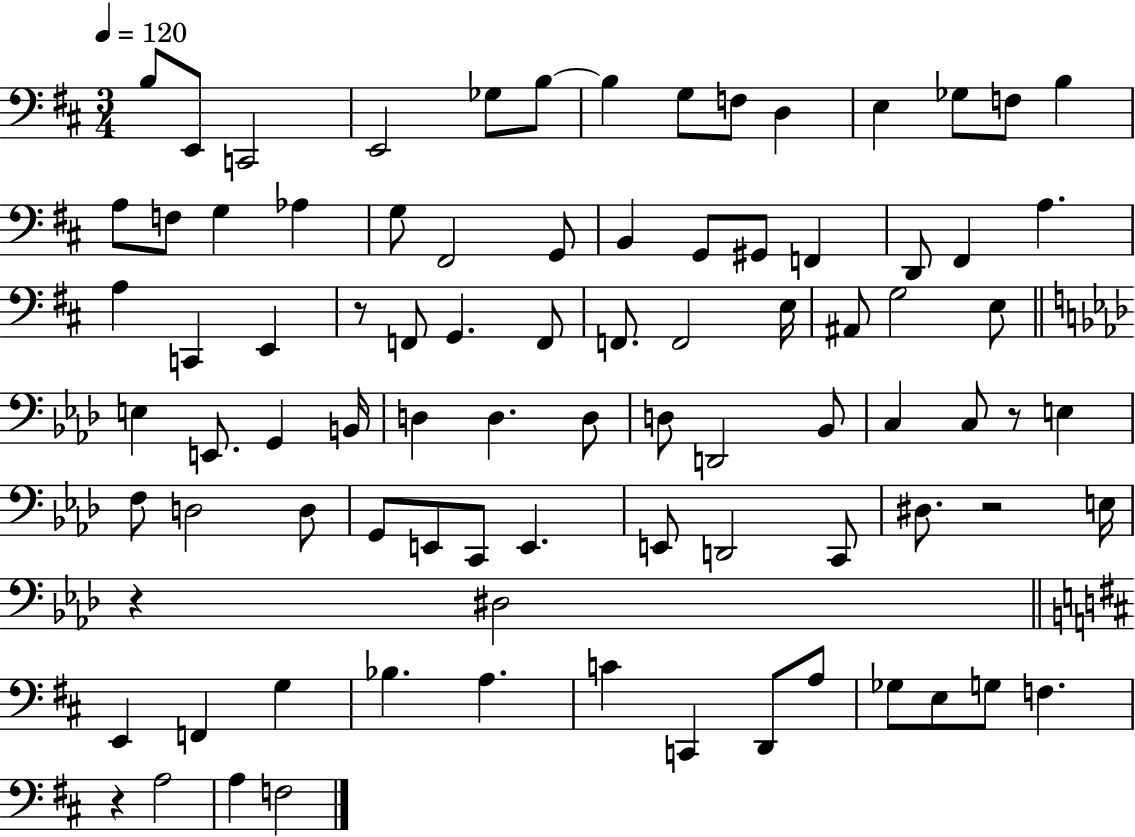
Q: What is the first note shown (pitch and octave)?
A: B3